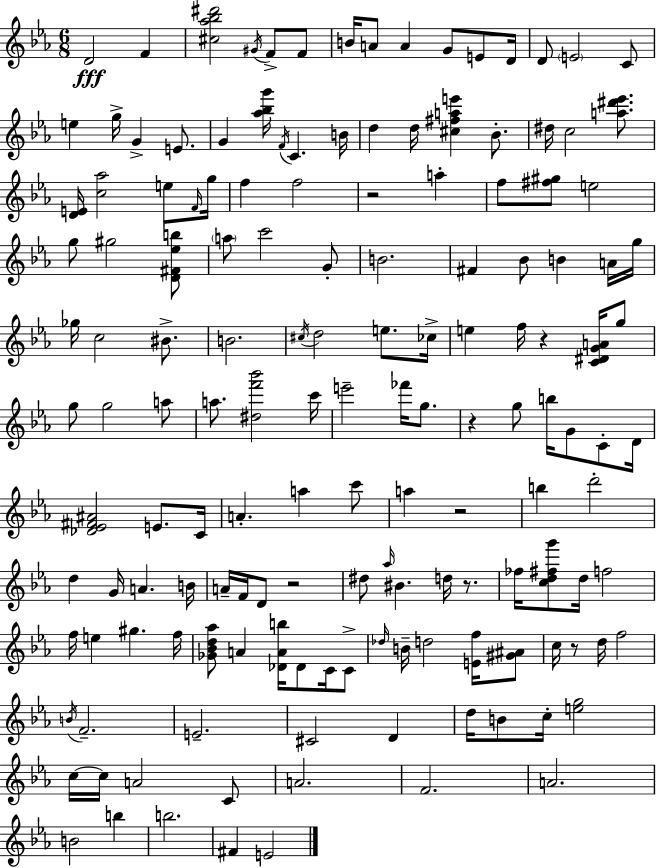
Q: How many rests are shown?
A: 7